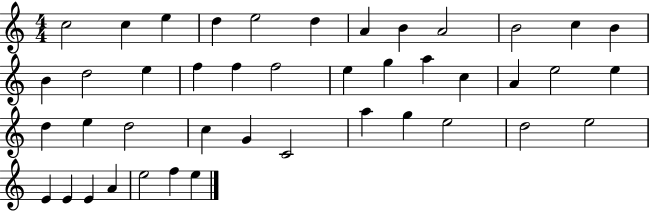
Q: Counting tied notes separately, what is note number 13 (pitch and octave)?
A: B4